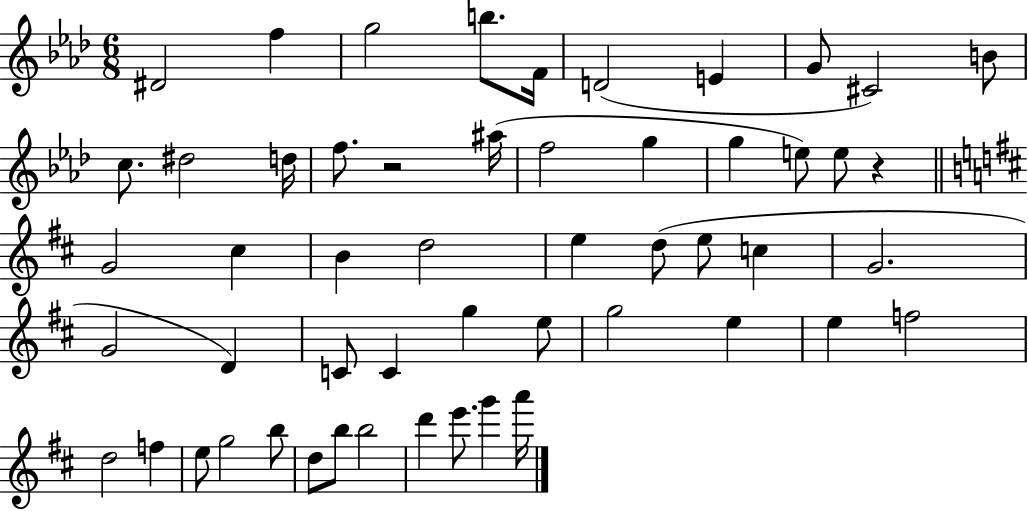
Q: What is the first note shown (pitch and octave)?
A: D#4